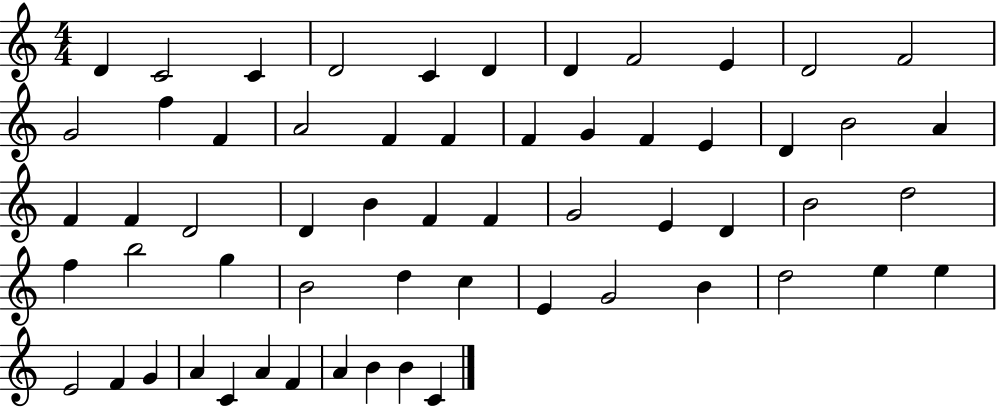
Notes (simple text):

D4/q C4/h C4/q D4/h C4/q D4/q D4/q F4/h E4/q D4/h F4/h G4/h F5/q F4/q A4/h F4/q F4/q F4/q G4/q F4/q E4/q D4/q B4/h A4/q F4/q F4/q D4/h D4/q B4/q F4/q F4/q G4/h E4/q D4/q B4/h D5/h F5/q B5/h G5/q B4/h D5/q C5/q E4/q G4/h B4/q D5/h E5/q E5/q E4/h F4/q G4/q A4/q C4/q A4/q F4/q A4/q B4/q B4/q C4/q